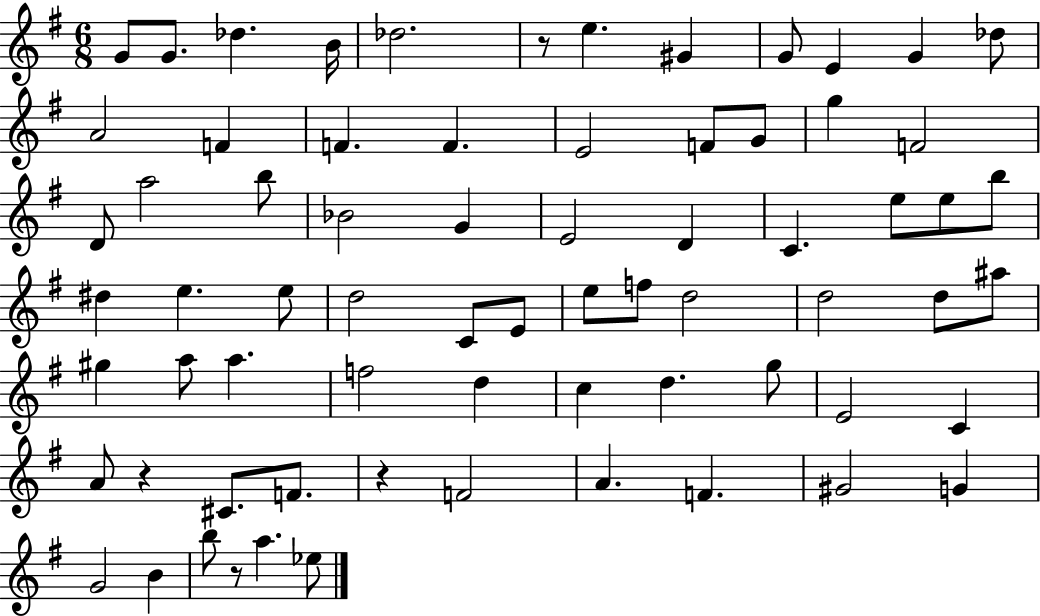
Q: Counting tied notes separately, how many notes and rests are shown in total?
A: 70